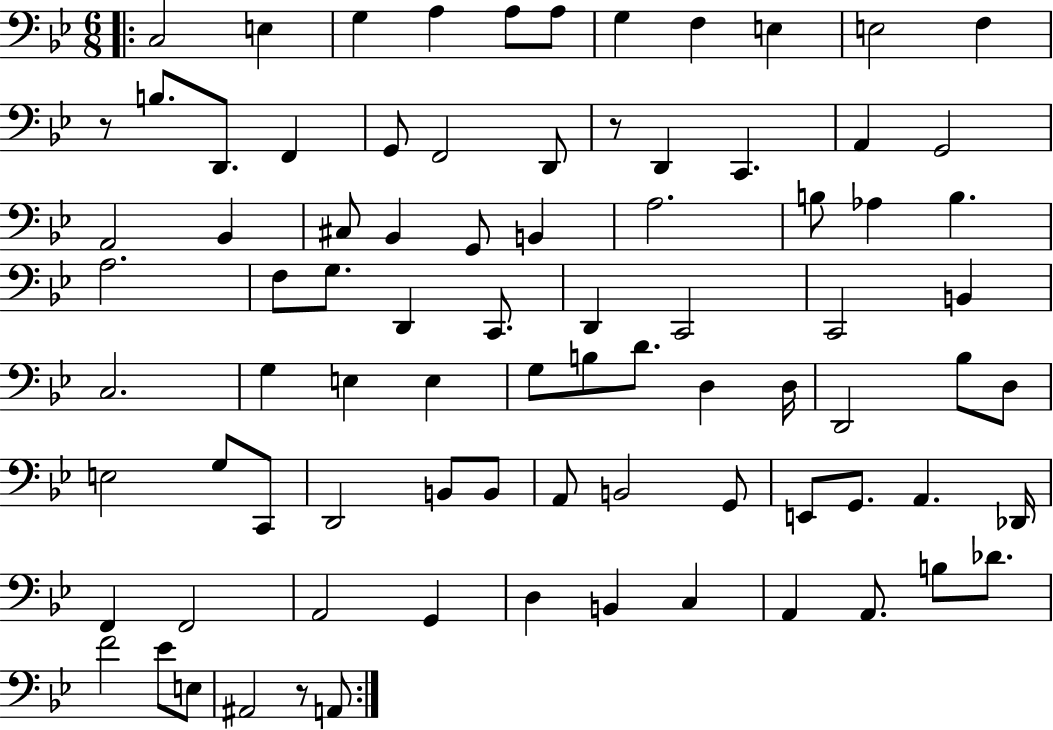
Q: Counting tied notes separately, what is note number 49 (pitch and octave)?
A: D3